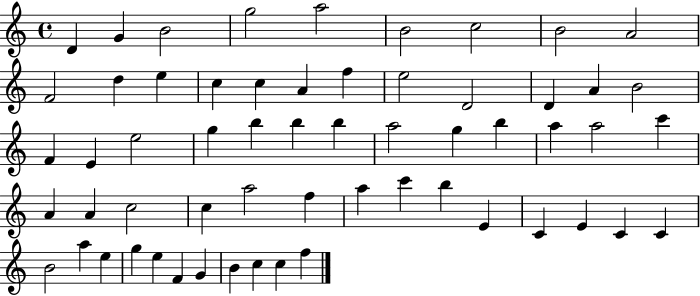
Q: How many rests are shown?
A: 0